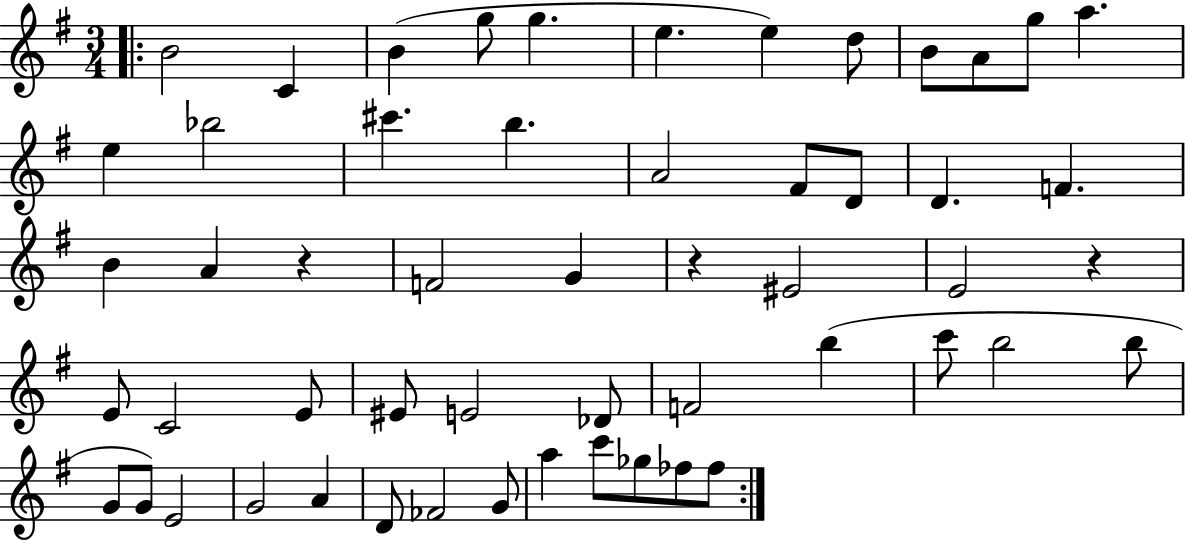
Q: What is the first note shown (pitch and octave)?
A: B4